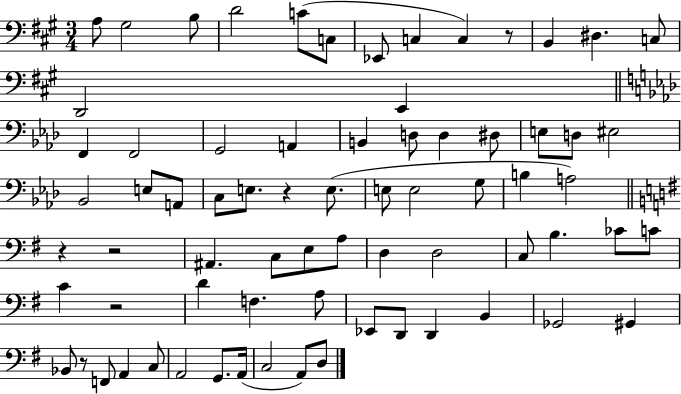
A3/e G#3/h B3/e D4/h C4/e C3/e Eb2/e C3/q C3/q R/e B2/q D#3/q. C3/e D2/h E2/q F2/q F2/h G2/h A2/q B2/q D3/e D3/q D#3/e E3/e D3/e E#3/h Bb2/h E3/e A2/e C3/e E3/e. R/q E3/e. E3/e E3/h G3/e B3/q A3/h R/q R/h A#2/q. C3/e E3/e A3/e D3/q D3/h C3/e B3/q. Cb4/e C4/e C4/q R/h D4/q F3/q. A3/e Eb2/e D2/e D2/q B2/q Gb2/h G#2/q Bb2/e R/e F2/e A2/q C3/e A2/h G2/e. A2/s C3/h A2/e D3/e